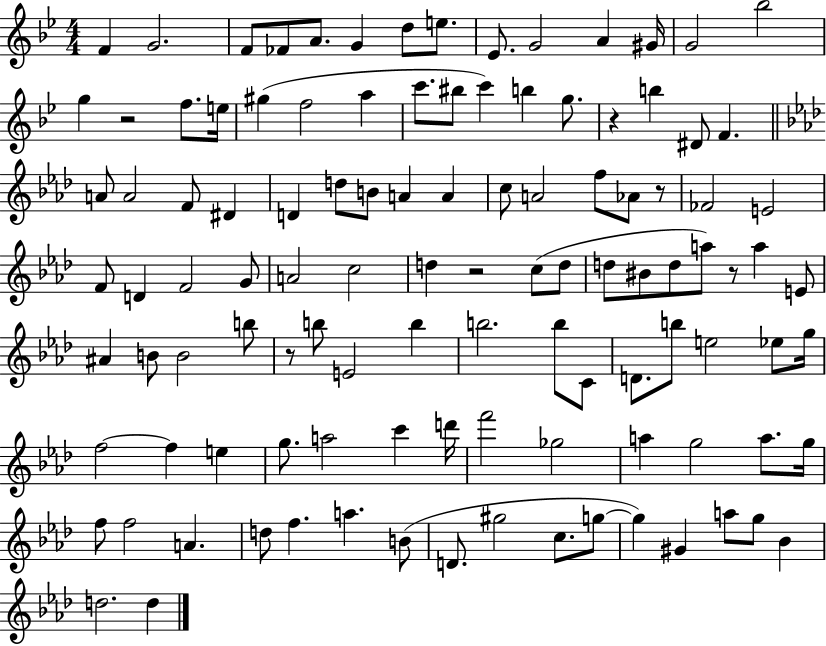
F4/q G4/h. F4/e Fb4/e A4/e. G4/q D5/e E5/e. Eb4/e. G4/h A4/q G#4/s G4/h Bb5/h G5/q R/h F5/e. E5/s G#5/q F5/h A5/q C6/e. B#5/e C6/q B5/q G5/e. R/q B5/q D#4/e F4/q. A4/e A4/h F4/e D#4/q D4/q D5/e B4/e A4/q A4/q C5/e A4/h F5/e Ab4/e R/e Fb4/h E4/h F4/e D4/q F4/h G4/e A4/h C5/h D5/q R/h C5/e D5/e D5/e B#4/e D5/e A5/e R/e A5/q E4/e A#4/q B4/e B4/h B5/e R/e B5/e E4/h B5/q B5/h. B5/e C4/e D4/e. B5/e E5/h Eb5/e G5/s F5/h F5/q E5/q G5/e. A5/h C6/q D6/s F6/h Gb5/h A5/q G5/h A5/e. G5/s F5/e F5/h A4/q. D5/e F5/q. A5/q. B4/e D4/e. G#5/h C5/e. G5/e G5/q G#4/q A5/e G5/e Bb4/q D5/h. D5/q